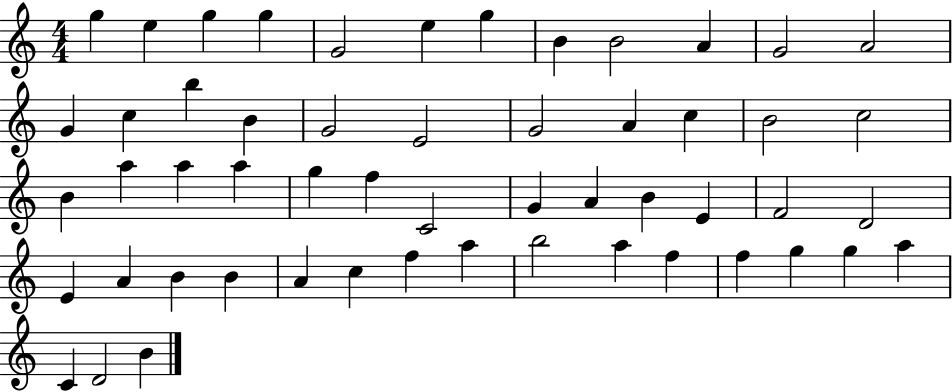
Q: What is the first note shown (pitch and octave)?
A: G5